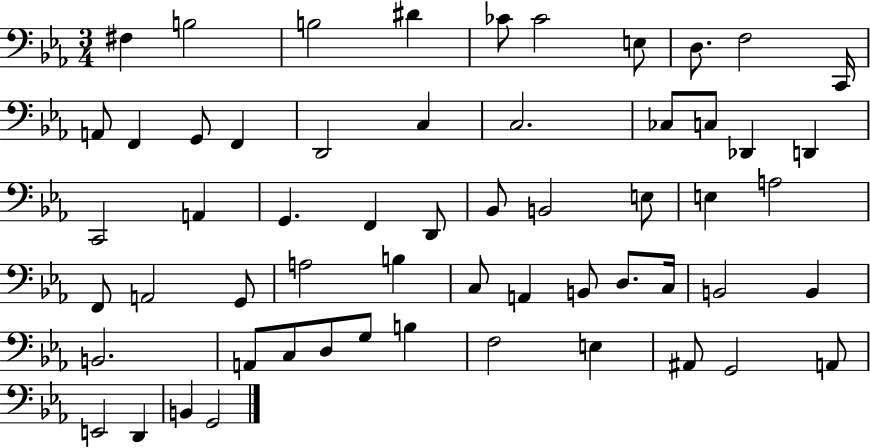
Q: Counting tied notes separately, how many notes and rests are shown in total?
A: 58